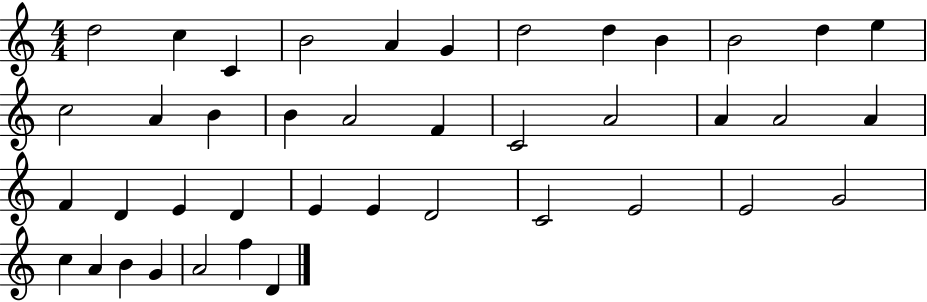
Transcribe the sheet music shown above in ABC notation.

X:1
T:
M:4/4
L:1/8
K:C
d4 c2 C2 | B4 A2 G2 | d4 d2 B2 | B4 d2 e2 |
c4 A2 B2 | B2 A4 F2 | C4 A4 | A2 A4 A2 |
F2 D2 E2 D2 | E2 E2 D4 | C4 E4 | E4 G4 |
c2 A2 B2 G2 | A4 f2 D2 |]